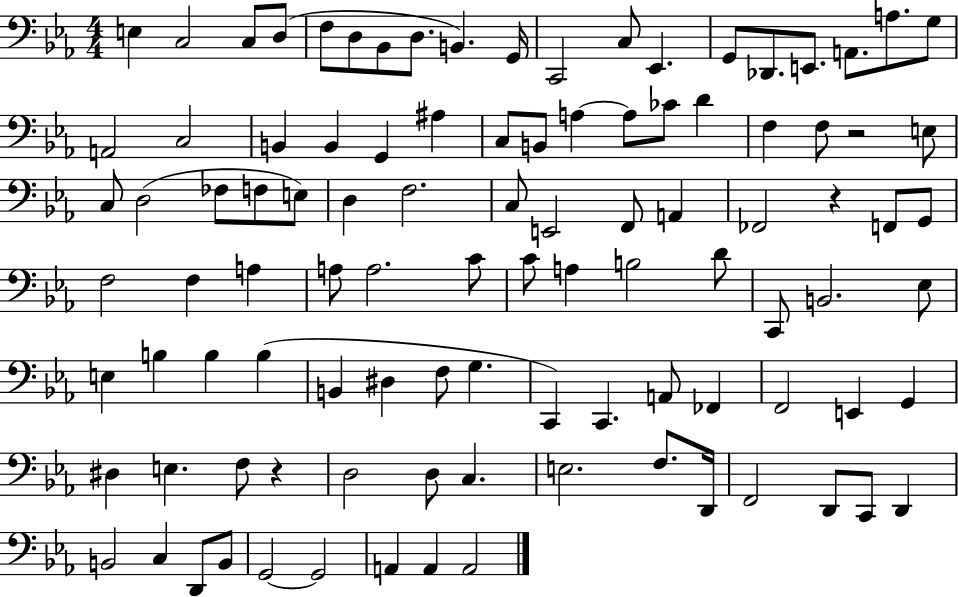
{
  \clef bass
  \numericTimeSignature
  \time 4/4
  \key ees \major
  e4 c2 c8 d8( | f8 d8 bes,8 d8. b,4.) g,16 | c,2 c8 ees,4. | g,8 des,8. e,8. a,8. a8. g8 | \break a,2 c2 | b,4 b,4 g,4 ais4 | c8 b,8 a4~ a8 ces'8 d'4 | f4 f8 r2 e8 | \break c8 d2( fes8 f8 e8) | d4 f2. | c8 e,2 f,8 a,4 | fes,2 r4 f,8 g,8 | \break f2 f4 a4 | a8 a2. c'8 | c'8 a4 b2 d'8 | c,8 b,2. ees8 | \break e4 b4 b4 b4( | b,4 dis4 f8 g4. | c,4) c,4. a,8 fes,4 | f,2 e,4 g,4 | \break dis4 e4. f8 r4 | d2 d8 c4. | e2. f8. d,16 | f,2 d,8 c,8 d,4 | \break b,2 c4 d,8 b,8 | g,2~ g,2 | a,4 a,4 a,2 | \bar "|."
}